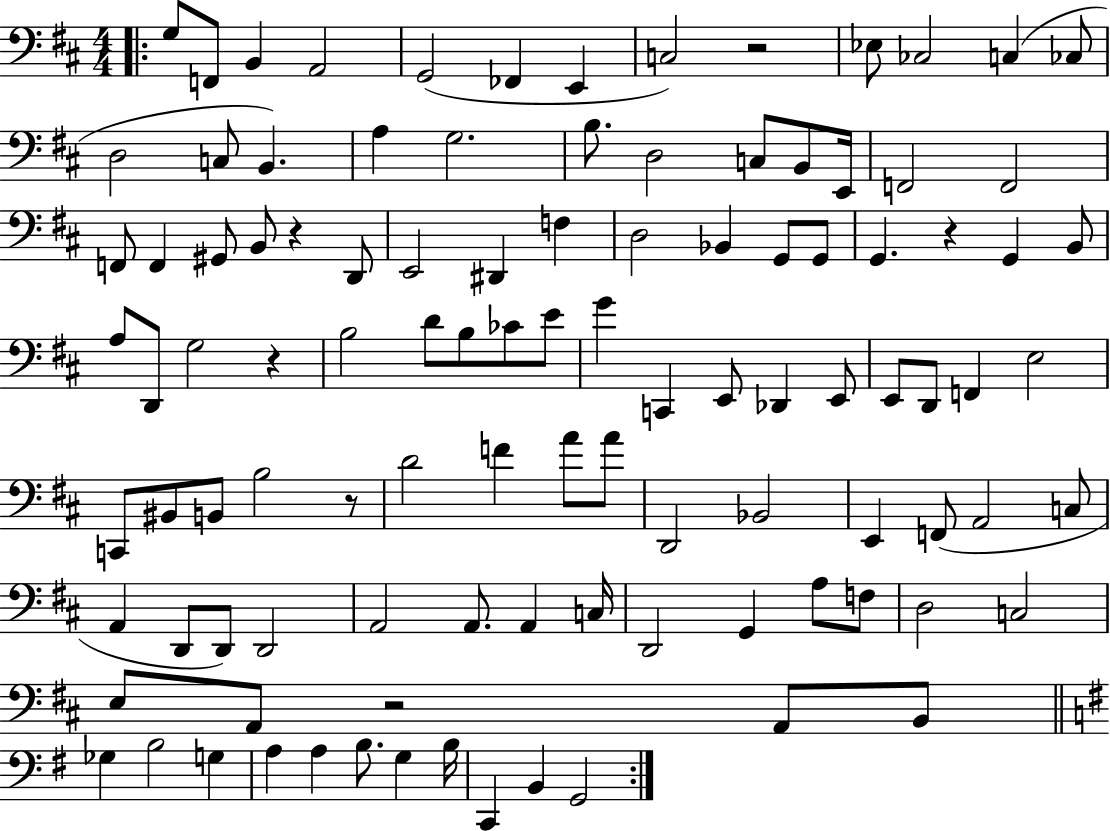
X:1
T:
M:4/4
L:1/8
K:D clef=bass
|: G, =F,, B,,2 A,,4 | (G,,4 _F,,2 E,,2 | =C,4) z4 | _E, _C,4 (=C,2 _C, |
D,4 =C, B,,3) | A,2 G,6 | B,3/2 D,4 =C, B,, E,,/2 | =F,,4 =F,,4 |
=F,, =F,,2 ^G,, B,, z2 D,, | E,,4 ^D,,2 =F,2 | D,4 _B,,2 G,, G,, | G,,3 z2 G,,2 B,, |
A, D,, G,4 z2 | B,4 D B, _C E | G2 =C,,2 E,, _D,,2 E,, | E,, D,, =F,,2 E,4 |
=C,, ^B,, =B,, =B,4 z | D4 =F2 A A | D,,4 _B,,4 | E,,2 (=F,, A,,4 =C, |
A,,2 D,, D,,) D,,4 | A,,4 A,,3/2 A,,2 =C,/2 | D,,4 G,,2 A, =F, | D,4 =C,4 |
E, A,, z4 A,, B,, ||
K:G clef=bass
_G,2 B,4 =G,2 | A,2 A,2 B,3/2 G,2 B,/2 | C,,2 B,,2 G,,4 :|